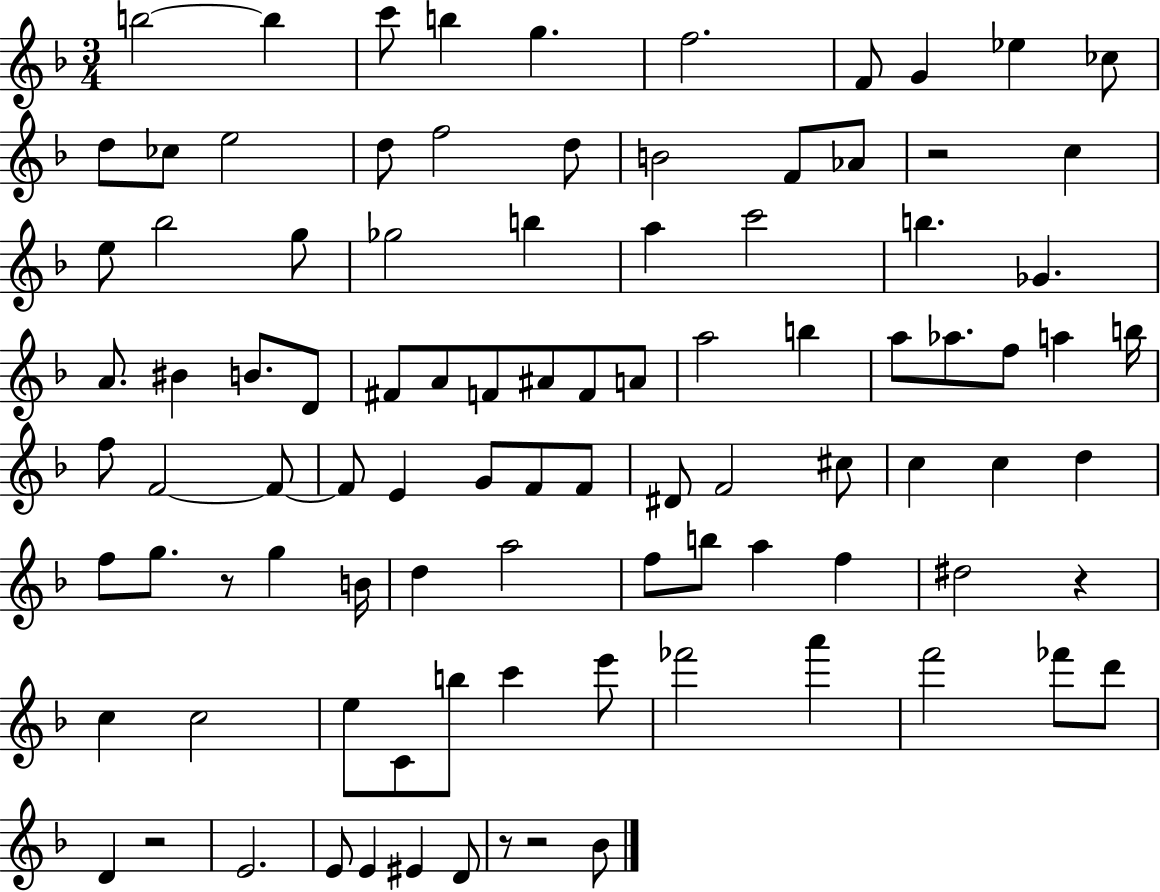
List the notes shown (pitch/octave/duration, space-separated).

B5/h B5/q C6/e B5/q G5/q. F5/h. F4/e G4/q Eb5/q Cb5/e D5/e Cb5/e E5/h D5/e F5/h D5/e B4/h F4/e Ab4/e R/h C5/q E5/e Bb5/h G5/e Gb5/h B5/q A5/q C6/h B5/q. Gb4/q. A4/e. B#4/q B4/e. D4/e F#4/e A4/e F4/e A#4/e F4/e A4/e A5/h B5/q A5/e Ab5/e. F5/e A5/q B5/s F5/e F4/h F4/e F4/e E4/q G4/e F4/e F4/e D#4/e F4/h C#5/e C5/q C5/q D5/q F5/e G5/e. R/e G5/q B4/s D5/q A5/h F5/e B5/e A5/q F5/q D#5/h R/q C5/q C5/h E5/e C4/e B5/e C6/q E6/e Fb6/h A6/q F6/h Fb6/e D6/e D4/q R/h E4/h. E4/e E4/q E#4/q D4/e R/e R/h Bb4/e